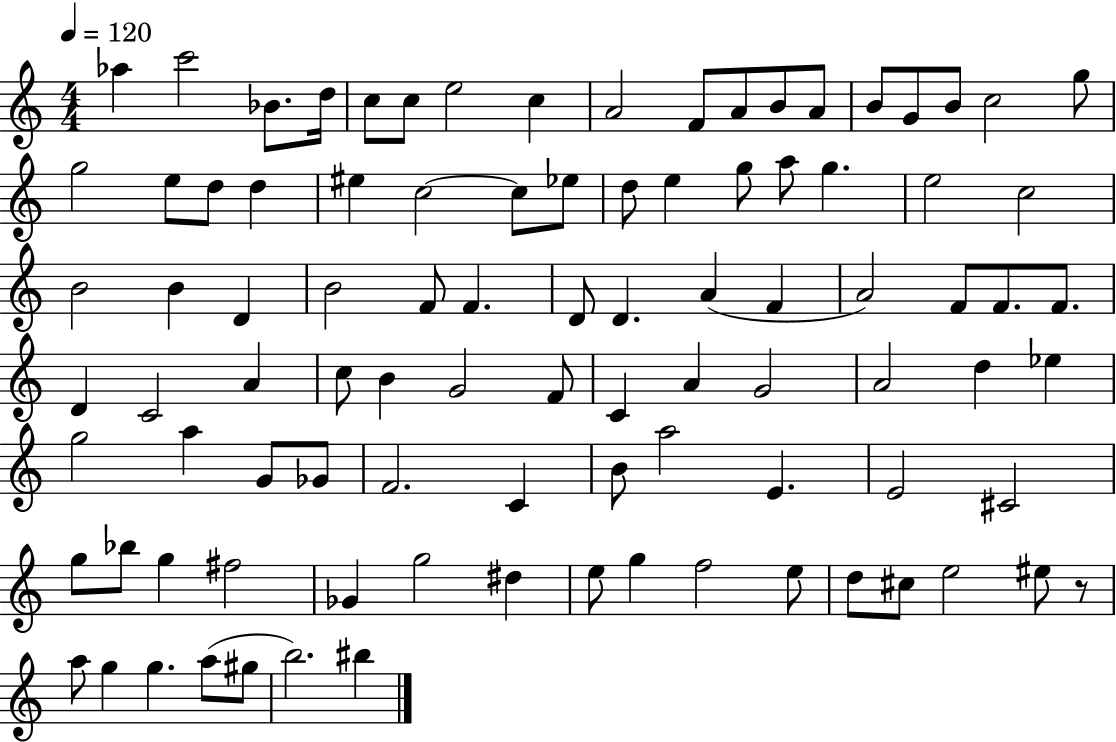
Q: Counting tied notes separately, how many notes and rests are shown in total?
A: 94